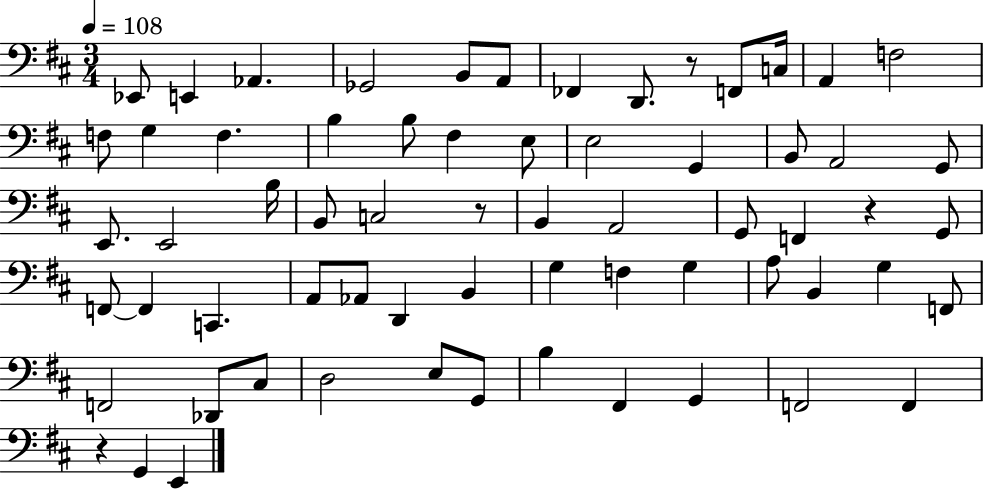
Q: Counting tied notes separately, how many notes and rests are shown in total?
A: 65